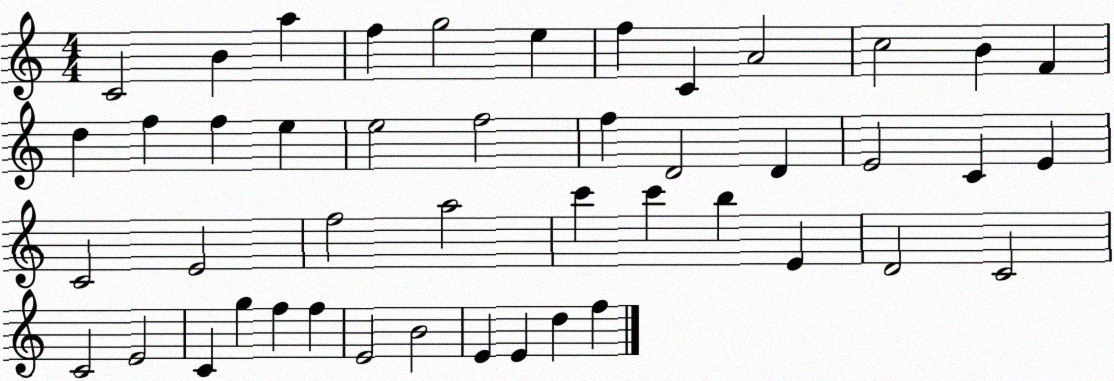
X:1
T:
M:4/4
L:1/8
K:C
C4 B2 a2 | f2 g4 e2 | f2 C2 A4 | c4 B2 F2 |
d2 f2 f2 e2 | e4 f4 | f2 D4 D2 | E4 C2 E2 |
C4 E4 | f4 a4 | c'2 c'2 b2 E2 | D4 C4 |
C4 E4 | C2 g2 f2 f2 | E4 B4 | E2 E2 d2 f2 |]